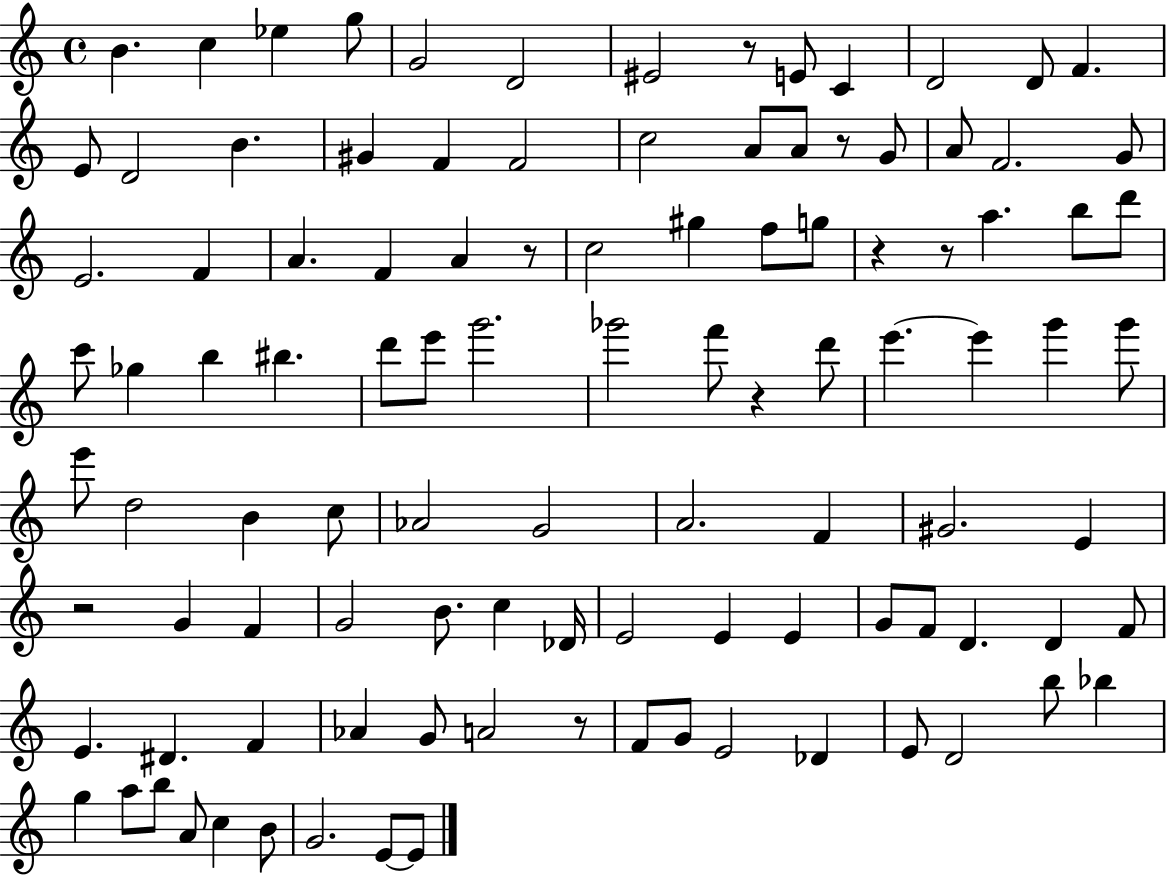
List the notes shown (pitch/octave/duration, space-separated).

B4/q. C5/q Eb5/q G5/e G4/h D4/h E#4/h R/e E4/e C4/q D4/h D4/e F4/q. E4/e D4/h B4/q. G#4/q F4/q F4/h C5/h A4/e A4/e R/e G4/e A4/e F4/h. G4/e E4/h. F4/q A4/q. F4/q A4/q R/e C5/h G#5/q F5/e G5/e R/q R/e A5/q. B5/e D6/e C6/e Gb5/q B5/q B#5/q. D6/e E6/e G6/h. Gb6/h F6/e R/q D6/e E6/q. E6/q G6/q G6/e E6/e D5/h B4/q C5/e Ab4/h G4/h A4/h. F4/q G#4/h. E4/q R/h G4/q F4/q G4/h B4/e. C5/q Db4/s E4/h E4/q E4/q G4/e F4/e D4/q. D4/q F4/e E4/q. D#4/q. F4/q Ab4/q G4/e A4/h R/e F4/e G4/e E4/h Db4/q E4/e D4/h B5/e Bb5/q G5/q A5/e B5/e A4/e C5/q B4/e G4/h. E4/e E4/e